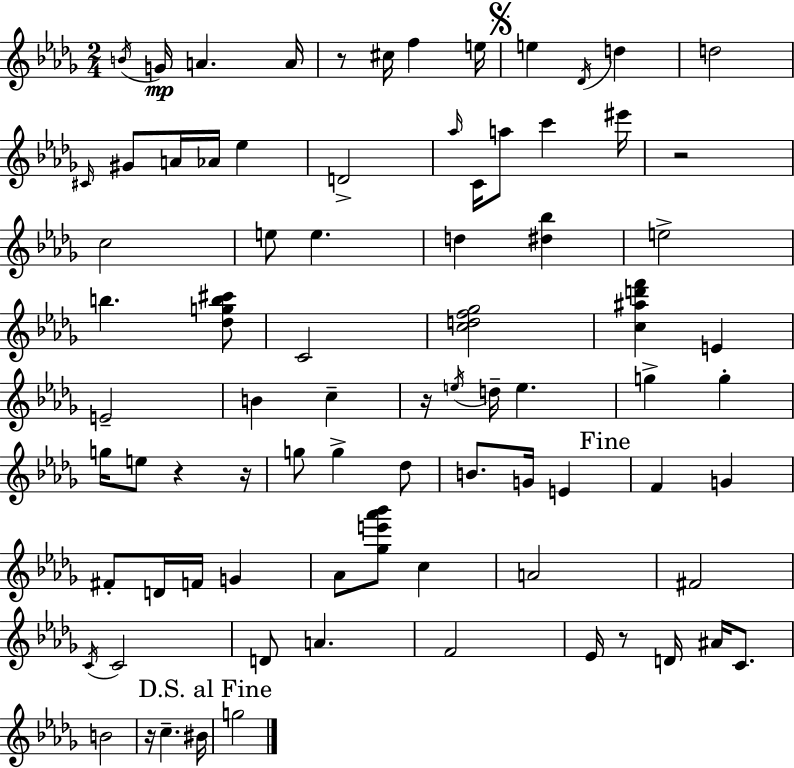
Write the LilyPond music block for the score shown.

{
  \clef treble
  \numericTimeSignature
  \time 2/4
  \key bes \minor
  \acciaccatura { b'16 }\mp g'16 a'4. a'16 | r8 cis''16 f''4 e''16 | \mark \markup { \musicglyph "scripts.segno" } e''4 \acciaccatura { des'16 } d''4 | d''2 | \break \grace { cis'16 } gis'8 a'16 aes'16 ees''4 | d'2-> | \grace { aes''16 } c'16 a''8 c'''4 eis'''16 | r2 | \break c''2 | e''8 e''4. | d''4 <dis'' bes''>4 | e''2-> | \break b''4. <des'' g'' b'' cis'''>8 | c'2 | <c'' d'' f'' ges''>2 | <c'' ais'' d''' f'''>4 e'4 | \break e'2-- | b'4 c''4-- | r16 \acciaccatura { e''16 } d''16-- e''4. | g''4-> g''4-. | \break g''16 e''8 r4 r16 | g''8 g''4-> des''8 | b'8. g'16 e'4 | \once \override Score.RehearsalMark.break-visibility = #begin-of-line-invisible \once \override Score.RehearsalMark.self-alignment-X = #RIGHT \mark "Fine" f'4 g'4 | \break fis'8-. d'16 f'16 g'4 | aes'8 <ges'' e''' aes''' bes'''>8 c''4 | a'2 | fis'2 | \break \acciaccatura { c'16 } c'2 | d'8 a'4. | f'2 | ees'16 r8 d'16 ais'16 c'8. | \break b'2 | r16 c''4.-- bis'16 | g''2 | \once \override Score.RehearsalMark.break-visibility = #begin-of-line-invisible \once \override Score.RehearsalMark.self-alignment-X = #RIGHT \mark "D.S. al Fine" \bar "|."
}